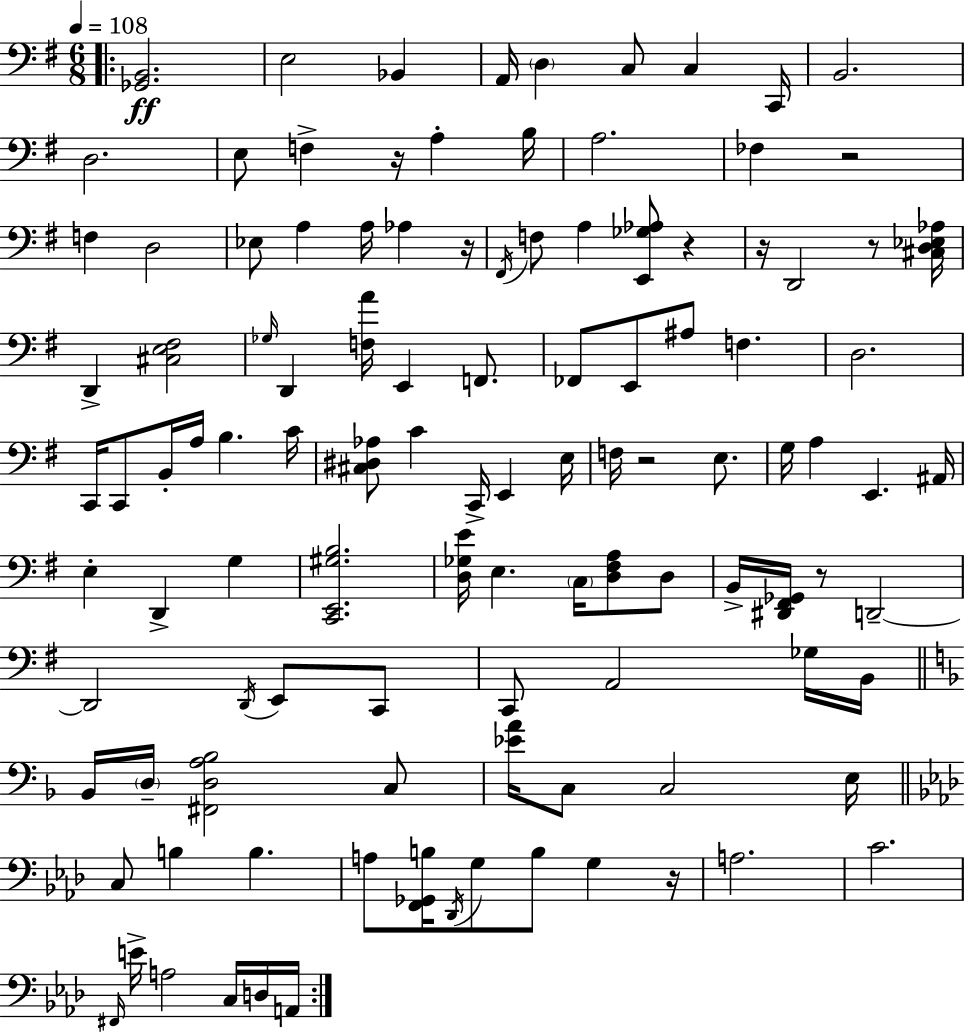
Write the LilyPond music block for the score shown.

{
  \clef bass
  \numericTimeSignature
  \time 6/8
  \key g \major
  \tempo 4 = 108
  \repeat volta 2 { \bar ".|:" <ges, b,>2.\ff | e2 bes,4 | a,16 \parenthesize d4 c8 c4 c,16 | b,2. | \break d2. | e8 f4-> r16 a4-. b16 | a2. | fes4 r2 | \break f4 d2 | ees8 a4 a16 aes4 r16 | \acciaccatura { fis,16 } f8 a4 <e, ges aes>8 r4 | r16 d,2 r8 <cis d ees aes>16 | \break d,4-> <cis e fis>2 | \grace { ges16 } d,4 <f a'>16 e,4 f,8. | fes,8 e,8 ais8 f4. | d2. | \break c,16 c,8 b,16-. a16 b4. c'16 | <cis dis aes>8 c'4 c,16-> e,4 e16 | f16 r2 e8. | g16 a4 e,4. ais,16 | \break e4-. d,4-> g4 | <c, e, gis b>2. | <d ges e'>16 e4. \parenthesize c16 <d fis a>8 d8 | b,16-> <dis, fis, ges,>16 r8 d,2--~ | \break d,2 \acciaccatura { d,16 } e,8 c,8 | c,8 a,2 ges16 b,16 | \bar "||" \break \key f \major bes,16 \parenthesize d16-- <fis, d a bes>2 c8 | <ees' a'>16 c8 c2 e16 | \bar "||" \break \key f \minor c8 b4 b4. | a8 <f, ges, b>16 \acciaccatura { des,16 } g8 b8 g4 r16 | a2. | c'2. | \break \grace { fis,16 } e'16-> a2 c16 d16 a,16 | }
}